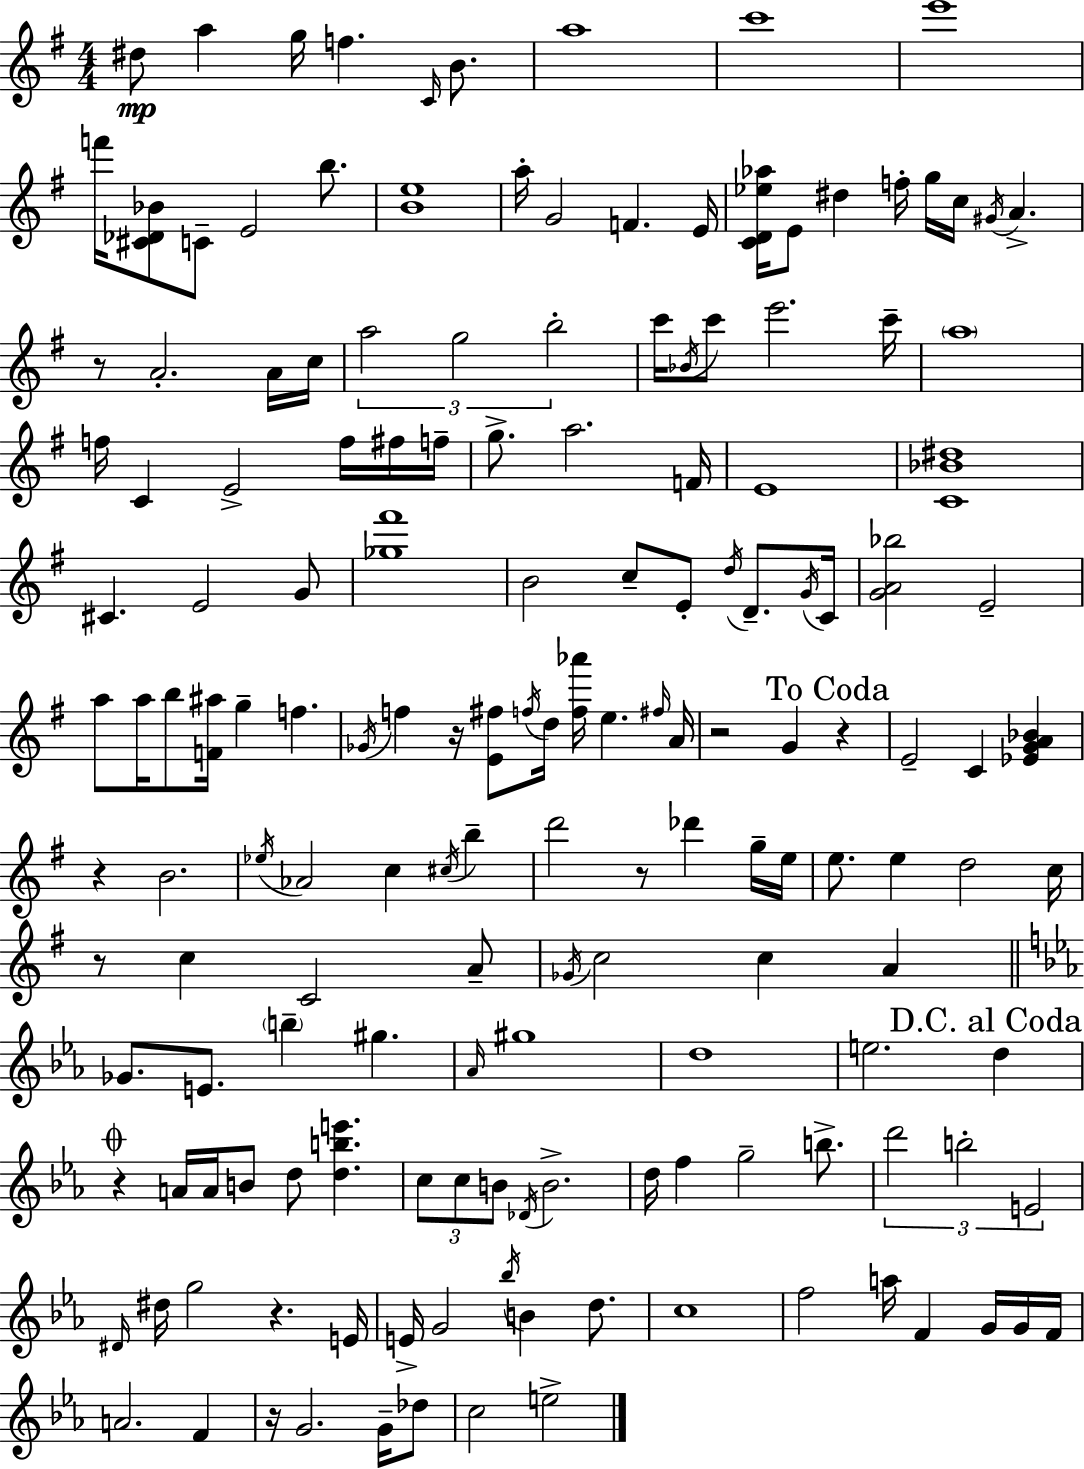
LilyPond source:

{
  \clef treble
  \numericTimeSignature
  \time 4/4
  \key g \major
  dis''8\mp a''4 g''16 f''4. \grace { c'16 } b'8. | a''1 | c'''1 | e'''1 | \break f'''16 <cis' des' bes'>8 c'8-- e'2 b''8. | <b' e''>1 | a''16-. g'2 f'4. e'16 | <c' d' ees'' aes''>16 e'8 dis''4 f''16-. g''16 c''16 \acciaccatura { gis'16 } a'4.-> | \break r8 a'2.-. a'16 c''16 | \tuplet 3/2 { a''2 g''2 b''2-. } | c'''16 \acciaccatura { bes'16 } c'''8 e'''2. c'''16-- | \parenthesize a''1 | \break f''16 c'4 e'2-> f''16 fis''16 f''16-- | g''8.-> a''2. f'16 | e'1 | <c' bes' dis''>1 | \break cis'4. e'2 g'8 | <ges'' fis'''>1 | b'2 c''8-- e'8-. \acciaccatura { d''16 } d'8.-- \acciaccatura { g'16 } c'16 | <g' a' bes''>2 e'2-- | \break a''8 a''16 b''8 <f' ais''>16 g''4-- f''4. | \acciaccatura { ges'16 } f''4 r16 <e' fis''>8 \acciaccatura { f''16 } d''16 <f'' aes'''>16 e''4. \grace { fis''16 } a'16 | r2 g'4 r4 | \once \override Score.RehearsalMark.break-visibility = #begin-of-line-invisible \once \override Score.RehearsalMark.self-alignment-X = #RIGHT \mark "To Coda" e'2-- c'4 <ees' g' a' bes'>4 | \break r4 b'2. | \acciaccatura { ees''16 } aes'2 c''4 \acciaccatura { cis''16 } b''4-- | d'''2 r8 des'''4 g''16-- e''16 | e''8. e''4 d''2 c''16 | \break r8 c''4 c'2 a'8-- | \acciaccatura { ges'16 } c''2 c''4 a'4 | \bar "||" \break \key c \minor ges'8. e'8. \parenthesize b''4-- gis''4. | \grace { aes'16 } gis''1 | d''1 | e''2. d''4 | \break \once \override Score.RehearsalMark.break-visibility = #begin-of-line-invisible \once \override Score.RehearsalMark.self-alignment-X = #RIGHT \mark "D.C. al Coda" <>^\markup { \musicglyph "scripts.coda" } r4 a'16 a'16 b'8 d''8 <d'' b'' e'''>4. | \tuplet 3/2 { c''8 c''8 b'8 } \acciaccatura { des'16 } b'2.-> | d''16 f''4 g''2-- b''8.-> | \tuplet 3/2 { d'''2 b''2-. e'2 } | \break \grace { dis'16 } dis''16 g''2 r4. e'16 | e'16-> g'2 \acciaccatura { bes''16 } b'4 d''8. | c''1 | f''2 a''16 f'4 g'16 g'16 f'16 | \break a'2. f'4 | r16 g'2. g'16-- des''8 | c''2 e''2-> | \bar "|."
}